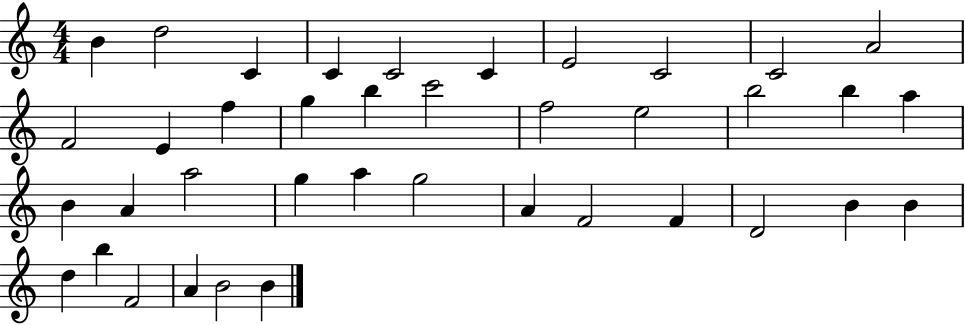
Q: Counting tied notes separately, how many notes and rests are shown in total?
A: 39